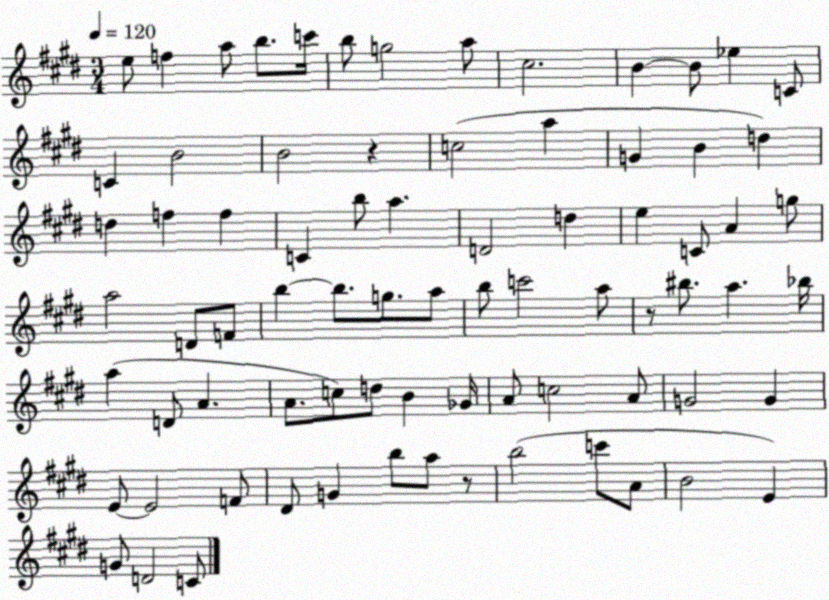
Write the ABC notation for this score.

X:1
T:
M:3/4
L:1/8
Q:1/4=120
K:E
e =f2 a b3/2 =c'/2 | b =g4 a | c6 | B2- B _e2 =C |
=C2 B4 | B4 z2 | (=c4 a2 | =G2 B2 =d2) |
=d2 =f2 =f2 | =C2 b a3 | =D4 =d2 | e2 =C A2 =g |
a4 =D =F | b2- b3/2 =g3/2 a | b =c'4 a | z ^b3/2 a3 _b/2 |
(a2 =D A3 | A3/2 =c) =d B2 _G/2 | A =c4 A | =G4 =G2 |
E- E4 =F | D =G2 b a z | (b4 =c' A | B4 E2) |
=G =D4 =C |]